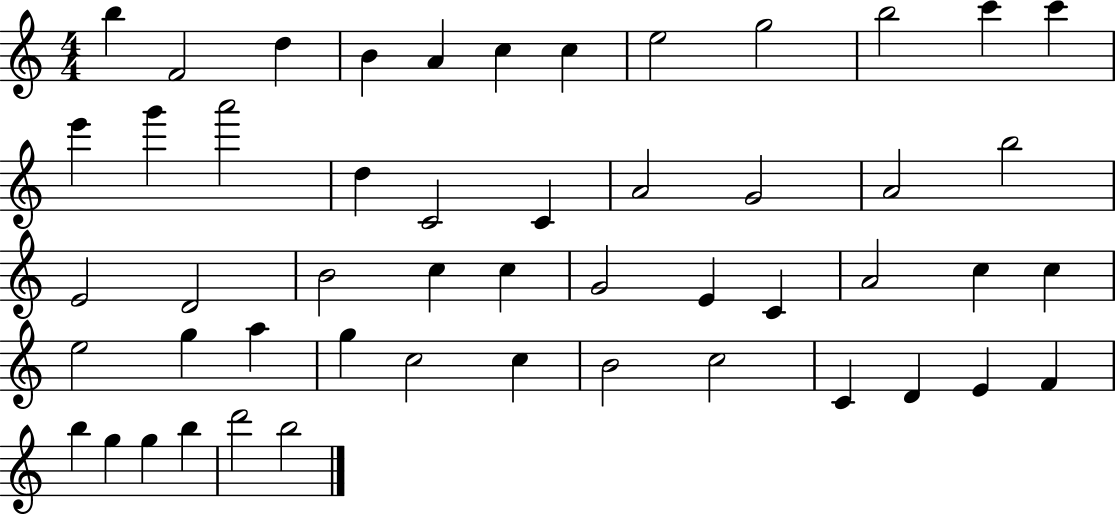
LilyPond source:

{
  \clef treble
  \numericTimeSignature
  \time 4/4
  \key c \major
  b''4 f'2 d''4 | b'4 a'4 c''4 c''4 | e''2 g''2 | b''2 c'''4 c'''4 | \break e'''4 g'''4 a'''2 | d''4 c'2 c'4 | a'2 g'2 | a'2 b''2 | \break e'2 d'2 | b'2 c''4 c''4 | g'2 e'4 c'4 | a'2 c''4 c''4 | \break e''2 g''4 a''4 | g''4 c''2 c''4 | b'2 c''2 | c'4 d'4 e'4 f'4 | \break b''4 g''4 g''4 b''4 | d'''2 b''2 | \bar "|."
}